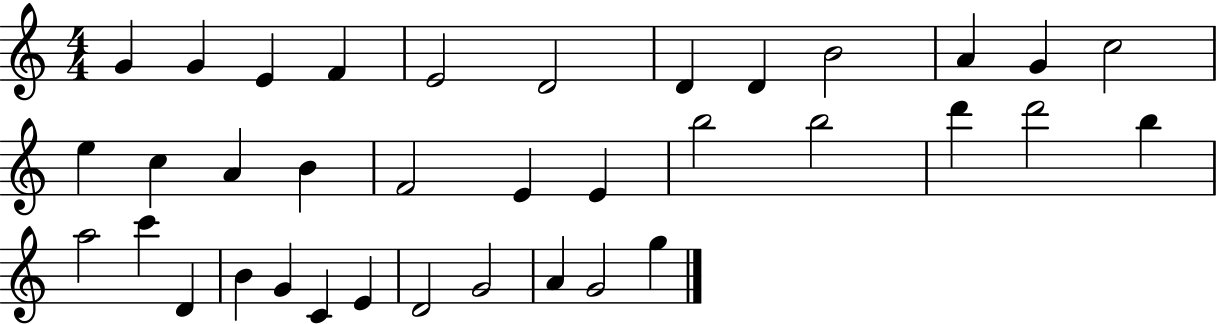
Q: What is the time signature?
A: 4/4